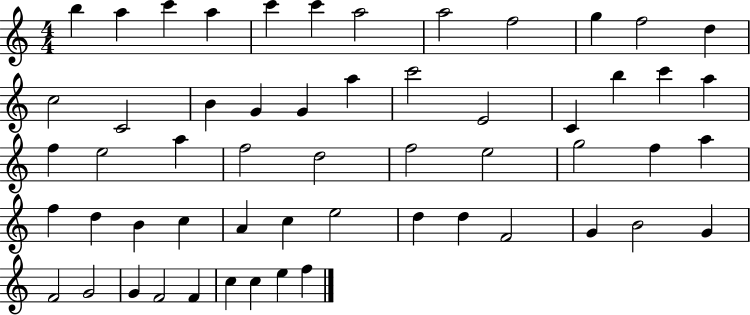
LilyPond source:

{
  \clef treble
  \numericTimeSignature
  \time 4/4
  \key c \major
  b''4 a''4 c'''4 a''4 | c'''4 c'''4 a''2 | a''2 f''2 | g''4 f''2 d''4 | \break c''2 c'2 | b'4 g'4 g'4 a''4 | c'''2 e'2 | c'4 b''4 c'''4 a''4 | \break f''4 e''2 a''4 | f''2 d''2 | f''2 e''2 | g''2 f''4 a''4 | \break f''4 d''4 b'4 c''4 | a'4 c''4 e''2 | d''4 d''4 f'2 | g'4 b'2 g'4 | \break f'2 g'2 | g'4 f'2 f'4 | c''4 c''4 e''4 f''4 | \bar "|."
}